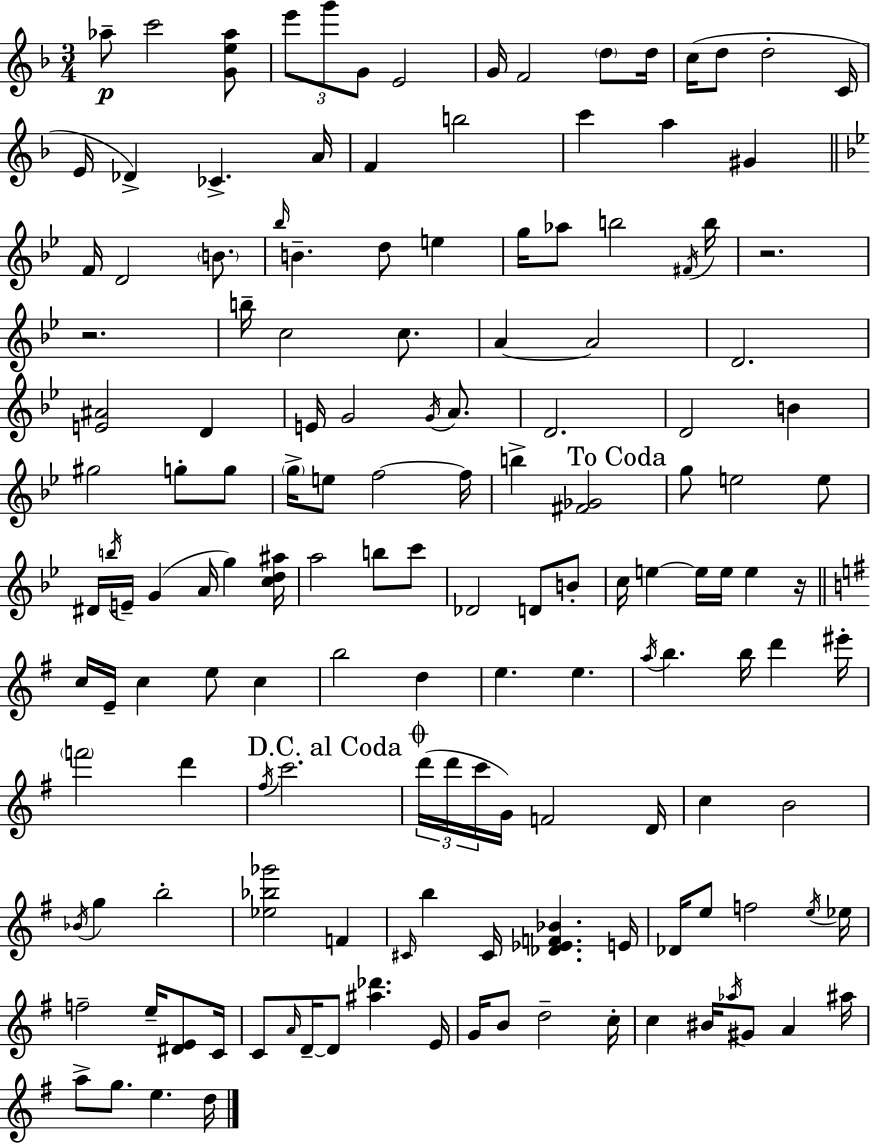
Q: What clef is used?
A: treble